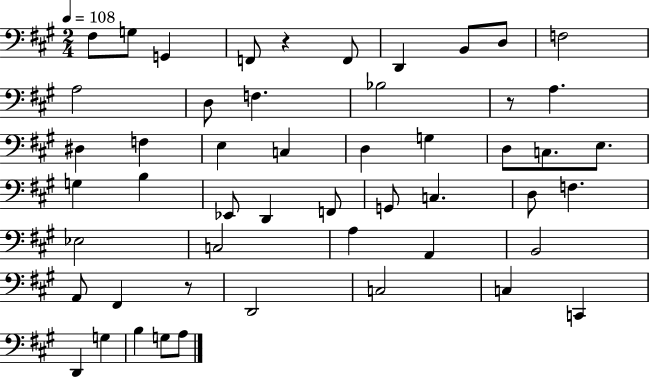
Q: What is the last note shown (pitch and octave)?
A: A3